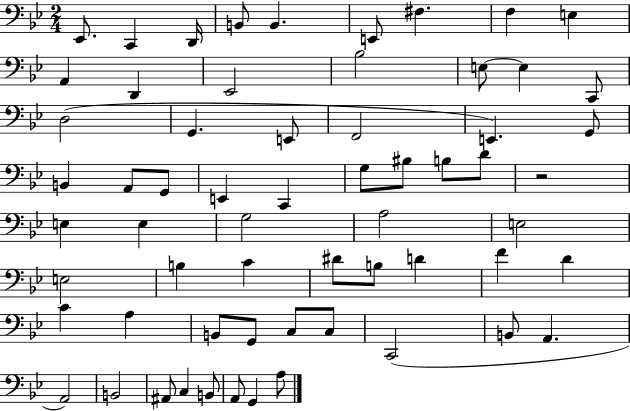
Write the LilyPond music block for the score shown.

{
  \clef bass
  \numericTimeSignature
  \time 2/4
  \key bes \major
  ees,8. c,4 d,16 | b,8 b,4. | e,8 fis4. | f4 e4 | \break a,4 d,4 | ees,2 | bes2 | e8~ e4 c,8 | \break d2( | g,4. e,8 | f,2 | e,4.) g,8 | \break b,4 a,8 g,8 | e,4 c,4 | g8 bis8 b8 d'8 | r2 | \break e4 e4 | g2 | a2 | e2 | \break e2 | b4 c'4 | dis'8 b8 d'4 | f'4 d'4 | \break c'4 a4 | b,8 g,8 c8 c8 | c,2( | b,8 a,4. | \break a,2) | b,2 | ais,8 c4 b,8 | a,8 g,4 a8 | \break \bar "|."
}